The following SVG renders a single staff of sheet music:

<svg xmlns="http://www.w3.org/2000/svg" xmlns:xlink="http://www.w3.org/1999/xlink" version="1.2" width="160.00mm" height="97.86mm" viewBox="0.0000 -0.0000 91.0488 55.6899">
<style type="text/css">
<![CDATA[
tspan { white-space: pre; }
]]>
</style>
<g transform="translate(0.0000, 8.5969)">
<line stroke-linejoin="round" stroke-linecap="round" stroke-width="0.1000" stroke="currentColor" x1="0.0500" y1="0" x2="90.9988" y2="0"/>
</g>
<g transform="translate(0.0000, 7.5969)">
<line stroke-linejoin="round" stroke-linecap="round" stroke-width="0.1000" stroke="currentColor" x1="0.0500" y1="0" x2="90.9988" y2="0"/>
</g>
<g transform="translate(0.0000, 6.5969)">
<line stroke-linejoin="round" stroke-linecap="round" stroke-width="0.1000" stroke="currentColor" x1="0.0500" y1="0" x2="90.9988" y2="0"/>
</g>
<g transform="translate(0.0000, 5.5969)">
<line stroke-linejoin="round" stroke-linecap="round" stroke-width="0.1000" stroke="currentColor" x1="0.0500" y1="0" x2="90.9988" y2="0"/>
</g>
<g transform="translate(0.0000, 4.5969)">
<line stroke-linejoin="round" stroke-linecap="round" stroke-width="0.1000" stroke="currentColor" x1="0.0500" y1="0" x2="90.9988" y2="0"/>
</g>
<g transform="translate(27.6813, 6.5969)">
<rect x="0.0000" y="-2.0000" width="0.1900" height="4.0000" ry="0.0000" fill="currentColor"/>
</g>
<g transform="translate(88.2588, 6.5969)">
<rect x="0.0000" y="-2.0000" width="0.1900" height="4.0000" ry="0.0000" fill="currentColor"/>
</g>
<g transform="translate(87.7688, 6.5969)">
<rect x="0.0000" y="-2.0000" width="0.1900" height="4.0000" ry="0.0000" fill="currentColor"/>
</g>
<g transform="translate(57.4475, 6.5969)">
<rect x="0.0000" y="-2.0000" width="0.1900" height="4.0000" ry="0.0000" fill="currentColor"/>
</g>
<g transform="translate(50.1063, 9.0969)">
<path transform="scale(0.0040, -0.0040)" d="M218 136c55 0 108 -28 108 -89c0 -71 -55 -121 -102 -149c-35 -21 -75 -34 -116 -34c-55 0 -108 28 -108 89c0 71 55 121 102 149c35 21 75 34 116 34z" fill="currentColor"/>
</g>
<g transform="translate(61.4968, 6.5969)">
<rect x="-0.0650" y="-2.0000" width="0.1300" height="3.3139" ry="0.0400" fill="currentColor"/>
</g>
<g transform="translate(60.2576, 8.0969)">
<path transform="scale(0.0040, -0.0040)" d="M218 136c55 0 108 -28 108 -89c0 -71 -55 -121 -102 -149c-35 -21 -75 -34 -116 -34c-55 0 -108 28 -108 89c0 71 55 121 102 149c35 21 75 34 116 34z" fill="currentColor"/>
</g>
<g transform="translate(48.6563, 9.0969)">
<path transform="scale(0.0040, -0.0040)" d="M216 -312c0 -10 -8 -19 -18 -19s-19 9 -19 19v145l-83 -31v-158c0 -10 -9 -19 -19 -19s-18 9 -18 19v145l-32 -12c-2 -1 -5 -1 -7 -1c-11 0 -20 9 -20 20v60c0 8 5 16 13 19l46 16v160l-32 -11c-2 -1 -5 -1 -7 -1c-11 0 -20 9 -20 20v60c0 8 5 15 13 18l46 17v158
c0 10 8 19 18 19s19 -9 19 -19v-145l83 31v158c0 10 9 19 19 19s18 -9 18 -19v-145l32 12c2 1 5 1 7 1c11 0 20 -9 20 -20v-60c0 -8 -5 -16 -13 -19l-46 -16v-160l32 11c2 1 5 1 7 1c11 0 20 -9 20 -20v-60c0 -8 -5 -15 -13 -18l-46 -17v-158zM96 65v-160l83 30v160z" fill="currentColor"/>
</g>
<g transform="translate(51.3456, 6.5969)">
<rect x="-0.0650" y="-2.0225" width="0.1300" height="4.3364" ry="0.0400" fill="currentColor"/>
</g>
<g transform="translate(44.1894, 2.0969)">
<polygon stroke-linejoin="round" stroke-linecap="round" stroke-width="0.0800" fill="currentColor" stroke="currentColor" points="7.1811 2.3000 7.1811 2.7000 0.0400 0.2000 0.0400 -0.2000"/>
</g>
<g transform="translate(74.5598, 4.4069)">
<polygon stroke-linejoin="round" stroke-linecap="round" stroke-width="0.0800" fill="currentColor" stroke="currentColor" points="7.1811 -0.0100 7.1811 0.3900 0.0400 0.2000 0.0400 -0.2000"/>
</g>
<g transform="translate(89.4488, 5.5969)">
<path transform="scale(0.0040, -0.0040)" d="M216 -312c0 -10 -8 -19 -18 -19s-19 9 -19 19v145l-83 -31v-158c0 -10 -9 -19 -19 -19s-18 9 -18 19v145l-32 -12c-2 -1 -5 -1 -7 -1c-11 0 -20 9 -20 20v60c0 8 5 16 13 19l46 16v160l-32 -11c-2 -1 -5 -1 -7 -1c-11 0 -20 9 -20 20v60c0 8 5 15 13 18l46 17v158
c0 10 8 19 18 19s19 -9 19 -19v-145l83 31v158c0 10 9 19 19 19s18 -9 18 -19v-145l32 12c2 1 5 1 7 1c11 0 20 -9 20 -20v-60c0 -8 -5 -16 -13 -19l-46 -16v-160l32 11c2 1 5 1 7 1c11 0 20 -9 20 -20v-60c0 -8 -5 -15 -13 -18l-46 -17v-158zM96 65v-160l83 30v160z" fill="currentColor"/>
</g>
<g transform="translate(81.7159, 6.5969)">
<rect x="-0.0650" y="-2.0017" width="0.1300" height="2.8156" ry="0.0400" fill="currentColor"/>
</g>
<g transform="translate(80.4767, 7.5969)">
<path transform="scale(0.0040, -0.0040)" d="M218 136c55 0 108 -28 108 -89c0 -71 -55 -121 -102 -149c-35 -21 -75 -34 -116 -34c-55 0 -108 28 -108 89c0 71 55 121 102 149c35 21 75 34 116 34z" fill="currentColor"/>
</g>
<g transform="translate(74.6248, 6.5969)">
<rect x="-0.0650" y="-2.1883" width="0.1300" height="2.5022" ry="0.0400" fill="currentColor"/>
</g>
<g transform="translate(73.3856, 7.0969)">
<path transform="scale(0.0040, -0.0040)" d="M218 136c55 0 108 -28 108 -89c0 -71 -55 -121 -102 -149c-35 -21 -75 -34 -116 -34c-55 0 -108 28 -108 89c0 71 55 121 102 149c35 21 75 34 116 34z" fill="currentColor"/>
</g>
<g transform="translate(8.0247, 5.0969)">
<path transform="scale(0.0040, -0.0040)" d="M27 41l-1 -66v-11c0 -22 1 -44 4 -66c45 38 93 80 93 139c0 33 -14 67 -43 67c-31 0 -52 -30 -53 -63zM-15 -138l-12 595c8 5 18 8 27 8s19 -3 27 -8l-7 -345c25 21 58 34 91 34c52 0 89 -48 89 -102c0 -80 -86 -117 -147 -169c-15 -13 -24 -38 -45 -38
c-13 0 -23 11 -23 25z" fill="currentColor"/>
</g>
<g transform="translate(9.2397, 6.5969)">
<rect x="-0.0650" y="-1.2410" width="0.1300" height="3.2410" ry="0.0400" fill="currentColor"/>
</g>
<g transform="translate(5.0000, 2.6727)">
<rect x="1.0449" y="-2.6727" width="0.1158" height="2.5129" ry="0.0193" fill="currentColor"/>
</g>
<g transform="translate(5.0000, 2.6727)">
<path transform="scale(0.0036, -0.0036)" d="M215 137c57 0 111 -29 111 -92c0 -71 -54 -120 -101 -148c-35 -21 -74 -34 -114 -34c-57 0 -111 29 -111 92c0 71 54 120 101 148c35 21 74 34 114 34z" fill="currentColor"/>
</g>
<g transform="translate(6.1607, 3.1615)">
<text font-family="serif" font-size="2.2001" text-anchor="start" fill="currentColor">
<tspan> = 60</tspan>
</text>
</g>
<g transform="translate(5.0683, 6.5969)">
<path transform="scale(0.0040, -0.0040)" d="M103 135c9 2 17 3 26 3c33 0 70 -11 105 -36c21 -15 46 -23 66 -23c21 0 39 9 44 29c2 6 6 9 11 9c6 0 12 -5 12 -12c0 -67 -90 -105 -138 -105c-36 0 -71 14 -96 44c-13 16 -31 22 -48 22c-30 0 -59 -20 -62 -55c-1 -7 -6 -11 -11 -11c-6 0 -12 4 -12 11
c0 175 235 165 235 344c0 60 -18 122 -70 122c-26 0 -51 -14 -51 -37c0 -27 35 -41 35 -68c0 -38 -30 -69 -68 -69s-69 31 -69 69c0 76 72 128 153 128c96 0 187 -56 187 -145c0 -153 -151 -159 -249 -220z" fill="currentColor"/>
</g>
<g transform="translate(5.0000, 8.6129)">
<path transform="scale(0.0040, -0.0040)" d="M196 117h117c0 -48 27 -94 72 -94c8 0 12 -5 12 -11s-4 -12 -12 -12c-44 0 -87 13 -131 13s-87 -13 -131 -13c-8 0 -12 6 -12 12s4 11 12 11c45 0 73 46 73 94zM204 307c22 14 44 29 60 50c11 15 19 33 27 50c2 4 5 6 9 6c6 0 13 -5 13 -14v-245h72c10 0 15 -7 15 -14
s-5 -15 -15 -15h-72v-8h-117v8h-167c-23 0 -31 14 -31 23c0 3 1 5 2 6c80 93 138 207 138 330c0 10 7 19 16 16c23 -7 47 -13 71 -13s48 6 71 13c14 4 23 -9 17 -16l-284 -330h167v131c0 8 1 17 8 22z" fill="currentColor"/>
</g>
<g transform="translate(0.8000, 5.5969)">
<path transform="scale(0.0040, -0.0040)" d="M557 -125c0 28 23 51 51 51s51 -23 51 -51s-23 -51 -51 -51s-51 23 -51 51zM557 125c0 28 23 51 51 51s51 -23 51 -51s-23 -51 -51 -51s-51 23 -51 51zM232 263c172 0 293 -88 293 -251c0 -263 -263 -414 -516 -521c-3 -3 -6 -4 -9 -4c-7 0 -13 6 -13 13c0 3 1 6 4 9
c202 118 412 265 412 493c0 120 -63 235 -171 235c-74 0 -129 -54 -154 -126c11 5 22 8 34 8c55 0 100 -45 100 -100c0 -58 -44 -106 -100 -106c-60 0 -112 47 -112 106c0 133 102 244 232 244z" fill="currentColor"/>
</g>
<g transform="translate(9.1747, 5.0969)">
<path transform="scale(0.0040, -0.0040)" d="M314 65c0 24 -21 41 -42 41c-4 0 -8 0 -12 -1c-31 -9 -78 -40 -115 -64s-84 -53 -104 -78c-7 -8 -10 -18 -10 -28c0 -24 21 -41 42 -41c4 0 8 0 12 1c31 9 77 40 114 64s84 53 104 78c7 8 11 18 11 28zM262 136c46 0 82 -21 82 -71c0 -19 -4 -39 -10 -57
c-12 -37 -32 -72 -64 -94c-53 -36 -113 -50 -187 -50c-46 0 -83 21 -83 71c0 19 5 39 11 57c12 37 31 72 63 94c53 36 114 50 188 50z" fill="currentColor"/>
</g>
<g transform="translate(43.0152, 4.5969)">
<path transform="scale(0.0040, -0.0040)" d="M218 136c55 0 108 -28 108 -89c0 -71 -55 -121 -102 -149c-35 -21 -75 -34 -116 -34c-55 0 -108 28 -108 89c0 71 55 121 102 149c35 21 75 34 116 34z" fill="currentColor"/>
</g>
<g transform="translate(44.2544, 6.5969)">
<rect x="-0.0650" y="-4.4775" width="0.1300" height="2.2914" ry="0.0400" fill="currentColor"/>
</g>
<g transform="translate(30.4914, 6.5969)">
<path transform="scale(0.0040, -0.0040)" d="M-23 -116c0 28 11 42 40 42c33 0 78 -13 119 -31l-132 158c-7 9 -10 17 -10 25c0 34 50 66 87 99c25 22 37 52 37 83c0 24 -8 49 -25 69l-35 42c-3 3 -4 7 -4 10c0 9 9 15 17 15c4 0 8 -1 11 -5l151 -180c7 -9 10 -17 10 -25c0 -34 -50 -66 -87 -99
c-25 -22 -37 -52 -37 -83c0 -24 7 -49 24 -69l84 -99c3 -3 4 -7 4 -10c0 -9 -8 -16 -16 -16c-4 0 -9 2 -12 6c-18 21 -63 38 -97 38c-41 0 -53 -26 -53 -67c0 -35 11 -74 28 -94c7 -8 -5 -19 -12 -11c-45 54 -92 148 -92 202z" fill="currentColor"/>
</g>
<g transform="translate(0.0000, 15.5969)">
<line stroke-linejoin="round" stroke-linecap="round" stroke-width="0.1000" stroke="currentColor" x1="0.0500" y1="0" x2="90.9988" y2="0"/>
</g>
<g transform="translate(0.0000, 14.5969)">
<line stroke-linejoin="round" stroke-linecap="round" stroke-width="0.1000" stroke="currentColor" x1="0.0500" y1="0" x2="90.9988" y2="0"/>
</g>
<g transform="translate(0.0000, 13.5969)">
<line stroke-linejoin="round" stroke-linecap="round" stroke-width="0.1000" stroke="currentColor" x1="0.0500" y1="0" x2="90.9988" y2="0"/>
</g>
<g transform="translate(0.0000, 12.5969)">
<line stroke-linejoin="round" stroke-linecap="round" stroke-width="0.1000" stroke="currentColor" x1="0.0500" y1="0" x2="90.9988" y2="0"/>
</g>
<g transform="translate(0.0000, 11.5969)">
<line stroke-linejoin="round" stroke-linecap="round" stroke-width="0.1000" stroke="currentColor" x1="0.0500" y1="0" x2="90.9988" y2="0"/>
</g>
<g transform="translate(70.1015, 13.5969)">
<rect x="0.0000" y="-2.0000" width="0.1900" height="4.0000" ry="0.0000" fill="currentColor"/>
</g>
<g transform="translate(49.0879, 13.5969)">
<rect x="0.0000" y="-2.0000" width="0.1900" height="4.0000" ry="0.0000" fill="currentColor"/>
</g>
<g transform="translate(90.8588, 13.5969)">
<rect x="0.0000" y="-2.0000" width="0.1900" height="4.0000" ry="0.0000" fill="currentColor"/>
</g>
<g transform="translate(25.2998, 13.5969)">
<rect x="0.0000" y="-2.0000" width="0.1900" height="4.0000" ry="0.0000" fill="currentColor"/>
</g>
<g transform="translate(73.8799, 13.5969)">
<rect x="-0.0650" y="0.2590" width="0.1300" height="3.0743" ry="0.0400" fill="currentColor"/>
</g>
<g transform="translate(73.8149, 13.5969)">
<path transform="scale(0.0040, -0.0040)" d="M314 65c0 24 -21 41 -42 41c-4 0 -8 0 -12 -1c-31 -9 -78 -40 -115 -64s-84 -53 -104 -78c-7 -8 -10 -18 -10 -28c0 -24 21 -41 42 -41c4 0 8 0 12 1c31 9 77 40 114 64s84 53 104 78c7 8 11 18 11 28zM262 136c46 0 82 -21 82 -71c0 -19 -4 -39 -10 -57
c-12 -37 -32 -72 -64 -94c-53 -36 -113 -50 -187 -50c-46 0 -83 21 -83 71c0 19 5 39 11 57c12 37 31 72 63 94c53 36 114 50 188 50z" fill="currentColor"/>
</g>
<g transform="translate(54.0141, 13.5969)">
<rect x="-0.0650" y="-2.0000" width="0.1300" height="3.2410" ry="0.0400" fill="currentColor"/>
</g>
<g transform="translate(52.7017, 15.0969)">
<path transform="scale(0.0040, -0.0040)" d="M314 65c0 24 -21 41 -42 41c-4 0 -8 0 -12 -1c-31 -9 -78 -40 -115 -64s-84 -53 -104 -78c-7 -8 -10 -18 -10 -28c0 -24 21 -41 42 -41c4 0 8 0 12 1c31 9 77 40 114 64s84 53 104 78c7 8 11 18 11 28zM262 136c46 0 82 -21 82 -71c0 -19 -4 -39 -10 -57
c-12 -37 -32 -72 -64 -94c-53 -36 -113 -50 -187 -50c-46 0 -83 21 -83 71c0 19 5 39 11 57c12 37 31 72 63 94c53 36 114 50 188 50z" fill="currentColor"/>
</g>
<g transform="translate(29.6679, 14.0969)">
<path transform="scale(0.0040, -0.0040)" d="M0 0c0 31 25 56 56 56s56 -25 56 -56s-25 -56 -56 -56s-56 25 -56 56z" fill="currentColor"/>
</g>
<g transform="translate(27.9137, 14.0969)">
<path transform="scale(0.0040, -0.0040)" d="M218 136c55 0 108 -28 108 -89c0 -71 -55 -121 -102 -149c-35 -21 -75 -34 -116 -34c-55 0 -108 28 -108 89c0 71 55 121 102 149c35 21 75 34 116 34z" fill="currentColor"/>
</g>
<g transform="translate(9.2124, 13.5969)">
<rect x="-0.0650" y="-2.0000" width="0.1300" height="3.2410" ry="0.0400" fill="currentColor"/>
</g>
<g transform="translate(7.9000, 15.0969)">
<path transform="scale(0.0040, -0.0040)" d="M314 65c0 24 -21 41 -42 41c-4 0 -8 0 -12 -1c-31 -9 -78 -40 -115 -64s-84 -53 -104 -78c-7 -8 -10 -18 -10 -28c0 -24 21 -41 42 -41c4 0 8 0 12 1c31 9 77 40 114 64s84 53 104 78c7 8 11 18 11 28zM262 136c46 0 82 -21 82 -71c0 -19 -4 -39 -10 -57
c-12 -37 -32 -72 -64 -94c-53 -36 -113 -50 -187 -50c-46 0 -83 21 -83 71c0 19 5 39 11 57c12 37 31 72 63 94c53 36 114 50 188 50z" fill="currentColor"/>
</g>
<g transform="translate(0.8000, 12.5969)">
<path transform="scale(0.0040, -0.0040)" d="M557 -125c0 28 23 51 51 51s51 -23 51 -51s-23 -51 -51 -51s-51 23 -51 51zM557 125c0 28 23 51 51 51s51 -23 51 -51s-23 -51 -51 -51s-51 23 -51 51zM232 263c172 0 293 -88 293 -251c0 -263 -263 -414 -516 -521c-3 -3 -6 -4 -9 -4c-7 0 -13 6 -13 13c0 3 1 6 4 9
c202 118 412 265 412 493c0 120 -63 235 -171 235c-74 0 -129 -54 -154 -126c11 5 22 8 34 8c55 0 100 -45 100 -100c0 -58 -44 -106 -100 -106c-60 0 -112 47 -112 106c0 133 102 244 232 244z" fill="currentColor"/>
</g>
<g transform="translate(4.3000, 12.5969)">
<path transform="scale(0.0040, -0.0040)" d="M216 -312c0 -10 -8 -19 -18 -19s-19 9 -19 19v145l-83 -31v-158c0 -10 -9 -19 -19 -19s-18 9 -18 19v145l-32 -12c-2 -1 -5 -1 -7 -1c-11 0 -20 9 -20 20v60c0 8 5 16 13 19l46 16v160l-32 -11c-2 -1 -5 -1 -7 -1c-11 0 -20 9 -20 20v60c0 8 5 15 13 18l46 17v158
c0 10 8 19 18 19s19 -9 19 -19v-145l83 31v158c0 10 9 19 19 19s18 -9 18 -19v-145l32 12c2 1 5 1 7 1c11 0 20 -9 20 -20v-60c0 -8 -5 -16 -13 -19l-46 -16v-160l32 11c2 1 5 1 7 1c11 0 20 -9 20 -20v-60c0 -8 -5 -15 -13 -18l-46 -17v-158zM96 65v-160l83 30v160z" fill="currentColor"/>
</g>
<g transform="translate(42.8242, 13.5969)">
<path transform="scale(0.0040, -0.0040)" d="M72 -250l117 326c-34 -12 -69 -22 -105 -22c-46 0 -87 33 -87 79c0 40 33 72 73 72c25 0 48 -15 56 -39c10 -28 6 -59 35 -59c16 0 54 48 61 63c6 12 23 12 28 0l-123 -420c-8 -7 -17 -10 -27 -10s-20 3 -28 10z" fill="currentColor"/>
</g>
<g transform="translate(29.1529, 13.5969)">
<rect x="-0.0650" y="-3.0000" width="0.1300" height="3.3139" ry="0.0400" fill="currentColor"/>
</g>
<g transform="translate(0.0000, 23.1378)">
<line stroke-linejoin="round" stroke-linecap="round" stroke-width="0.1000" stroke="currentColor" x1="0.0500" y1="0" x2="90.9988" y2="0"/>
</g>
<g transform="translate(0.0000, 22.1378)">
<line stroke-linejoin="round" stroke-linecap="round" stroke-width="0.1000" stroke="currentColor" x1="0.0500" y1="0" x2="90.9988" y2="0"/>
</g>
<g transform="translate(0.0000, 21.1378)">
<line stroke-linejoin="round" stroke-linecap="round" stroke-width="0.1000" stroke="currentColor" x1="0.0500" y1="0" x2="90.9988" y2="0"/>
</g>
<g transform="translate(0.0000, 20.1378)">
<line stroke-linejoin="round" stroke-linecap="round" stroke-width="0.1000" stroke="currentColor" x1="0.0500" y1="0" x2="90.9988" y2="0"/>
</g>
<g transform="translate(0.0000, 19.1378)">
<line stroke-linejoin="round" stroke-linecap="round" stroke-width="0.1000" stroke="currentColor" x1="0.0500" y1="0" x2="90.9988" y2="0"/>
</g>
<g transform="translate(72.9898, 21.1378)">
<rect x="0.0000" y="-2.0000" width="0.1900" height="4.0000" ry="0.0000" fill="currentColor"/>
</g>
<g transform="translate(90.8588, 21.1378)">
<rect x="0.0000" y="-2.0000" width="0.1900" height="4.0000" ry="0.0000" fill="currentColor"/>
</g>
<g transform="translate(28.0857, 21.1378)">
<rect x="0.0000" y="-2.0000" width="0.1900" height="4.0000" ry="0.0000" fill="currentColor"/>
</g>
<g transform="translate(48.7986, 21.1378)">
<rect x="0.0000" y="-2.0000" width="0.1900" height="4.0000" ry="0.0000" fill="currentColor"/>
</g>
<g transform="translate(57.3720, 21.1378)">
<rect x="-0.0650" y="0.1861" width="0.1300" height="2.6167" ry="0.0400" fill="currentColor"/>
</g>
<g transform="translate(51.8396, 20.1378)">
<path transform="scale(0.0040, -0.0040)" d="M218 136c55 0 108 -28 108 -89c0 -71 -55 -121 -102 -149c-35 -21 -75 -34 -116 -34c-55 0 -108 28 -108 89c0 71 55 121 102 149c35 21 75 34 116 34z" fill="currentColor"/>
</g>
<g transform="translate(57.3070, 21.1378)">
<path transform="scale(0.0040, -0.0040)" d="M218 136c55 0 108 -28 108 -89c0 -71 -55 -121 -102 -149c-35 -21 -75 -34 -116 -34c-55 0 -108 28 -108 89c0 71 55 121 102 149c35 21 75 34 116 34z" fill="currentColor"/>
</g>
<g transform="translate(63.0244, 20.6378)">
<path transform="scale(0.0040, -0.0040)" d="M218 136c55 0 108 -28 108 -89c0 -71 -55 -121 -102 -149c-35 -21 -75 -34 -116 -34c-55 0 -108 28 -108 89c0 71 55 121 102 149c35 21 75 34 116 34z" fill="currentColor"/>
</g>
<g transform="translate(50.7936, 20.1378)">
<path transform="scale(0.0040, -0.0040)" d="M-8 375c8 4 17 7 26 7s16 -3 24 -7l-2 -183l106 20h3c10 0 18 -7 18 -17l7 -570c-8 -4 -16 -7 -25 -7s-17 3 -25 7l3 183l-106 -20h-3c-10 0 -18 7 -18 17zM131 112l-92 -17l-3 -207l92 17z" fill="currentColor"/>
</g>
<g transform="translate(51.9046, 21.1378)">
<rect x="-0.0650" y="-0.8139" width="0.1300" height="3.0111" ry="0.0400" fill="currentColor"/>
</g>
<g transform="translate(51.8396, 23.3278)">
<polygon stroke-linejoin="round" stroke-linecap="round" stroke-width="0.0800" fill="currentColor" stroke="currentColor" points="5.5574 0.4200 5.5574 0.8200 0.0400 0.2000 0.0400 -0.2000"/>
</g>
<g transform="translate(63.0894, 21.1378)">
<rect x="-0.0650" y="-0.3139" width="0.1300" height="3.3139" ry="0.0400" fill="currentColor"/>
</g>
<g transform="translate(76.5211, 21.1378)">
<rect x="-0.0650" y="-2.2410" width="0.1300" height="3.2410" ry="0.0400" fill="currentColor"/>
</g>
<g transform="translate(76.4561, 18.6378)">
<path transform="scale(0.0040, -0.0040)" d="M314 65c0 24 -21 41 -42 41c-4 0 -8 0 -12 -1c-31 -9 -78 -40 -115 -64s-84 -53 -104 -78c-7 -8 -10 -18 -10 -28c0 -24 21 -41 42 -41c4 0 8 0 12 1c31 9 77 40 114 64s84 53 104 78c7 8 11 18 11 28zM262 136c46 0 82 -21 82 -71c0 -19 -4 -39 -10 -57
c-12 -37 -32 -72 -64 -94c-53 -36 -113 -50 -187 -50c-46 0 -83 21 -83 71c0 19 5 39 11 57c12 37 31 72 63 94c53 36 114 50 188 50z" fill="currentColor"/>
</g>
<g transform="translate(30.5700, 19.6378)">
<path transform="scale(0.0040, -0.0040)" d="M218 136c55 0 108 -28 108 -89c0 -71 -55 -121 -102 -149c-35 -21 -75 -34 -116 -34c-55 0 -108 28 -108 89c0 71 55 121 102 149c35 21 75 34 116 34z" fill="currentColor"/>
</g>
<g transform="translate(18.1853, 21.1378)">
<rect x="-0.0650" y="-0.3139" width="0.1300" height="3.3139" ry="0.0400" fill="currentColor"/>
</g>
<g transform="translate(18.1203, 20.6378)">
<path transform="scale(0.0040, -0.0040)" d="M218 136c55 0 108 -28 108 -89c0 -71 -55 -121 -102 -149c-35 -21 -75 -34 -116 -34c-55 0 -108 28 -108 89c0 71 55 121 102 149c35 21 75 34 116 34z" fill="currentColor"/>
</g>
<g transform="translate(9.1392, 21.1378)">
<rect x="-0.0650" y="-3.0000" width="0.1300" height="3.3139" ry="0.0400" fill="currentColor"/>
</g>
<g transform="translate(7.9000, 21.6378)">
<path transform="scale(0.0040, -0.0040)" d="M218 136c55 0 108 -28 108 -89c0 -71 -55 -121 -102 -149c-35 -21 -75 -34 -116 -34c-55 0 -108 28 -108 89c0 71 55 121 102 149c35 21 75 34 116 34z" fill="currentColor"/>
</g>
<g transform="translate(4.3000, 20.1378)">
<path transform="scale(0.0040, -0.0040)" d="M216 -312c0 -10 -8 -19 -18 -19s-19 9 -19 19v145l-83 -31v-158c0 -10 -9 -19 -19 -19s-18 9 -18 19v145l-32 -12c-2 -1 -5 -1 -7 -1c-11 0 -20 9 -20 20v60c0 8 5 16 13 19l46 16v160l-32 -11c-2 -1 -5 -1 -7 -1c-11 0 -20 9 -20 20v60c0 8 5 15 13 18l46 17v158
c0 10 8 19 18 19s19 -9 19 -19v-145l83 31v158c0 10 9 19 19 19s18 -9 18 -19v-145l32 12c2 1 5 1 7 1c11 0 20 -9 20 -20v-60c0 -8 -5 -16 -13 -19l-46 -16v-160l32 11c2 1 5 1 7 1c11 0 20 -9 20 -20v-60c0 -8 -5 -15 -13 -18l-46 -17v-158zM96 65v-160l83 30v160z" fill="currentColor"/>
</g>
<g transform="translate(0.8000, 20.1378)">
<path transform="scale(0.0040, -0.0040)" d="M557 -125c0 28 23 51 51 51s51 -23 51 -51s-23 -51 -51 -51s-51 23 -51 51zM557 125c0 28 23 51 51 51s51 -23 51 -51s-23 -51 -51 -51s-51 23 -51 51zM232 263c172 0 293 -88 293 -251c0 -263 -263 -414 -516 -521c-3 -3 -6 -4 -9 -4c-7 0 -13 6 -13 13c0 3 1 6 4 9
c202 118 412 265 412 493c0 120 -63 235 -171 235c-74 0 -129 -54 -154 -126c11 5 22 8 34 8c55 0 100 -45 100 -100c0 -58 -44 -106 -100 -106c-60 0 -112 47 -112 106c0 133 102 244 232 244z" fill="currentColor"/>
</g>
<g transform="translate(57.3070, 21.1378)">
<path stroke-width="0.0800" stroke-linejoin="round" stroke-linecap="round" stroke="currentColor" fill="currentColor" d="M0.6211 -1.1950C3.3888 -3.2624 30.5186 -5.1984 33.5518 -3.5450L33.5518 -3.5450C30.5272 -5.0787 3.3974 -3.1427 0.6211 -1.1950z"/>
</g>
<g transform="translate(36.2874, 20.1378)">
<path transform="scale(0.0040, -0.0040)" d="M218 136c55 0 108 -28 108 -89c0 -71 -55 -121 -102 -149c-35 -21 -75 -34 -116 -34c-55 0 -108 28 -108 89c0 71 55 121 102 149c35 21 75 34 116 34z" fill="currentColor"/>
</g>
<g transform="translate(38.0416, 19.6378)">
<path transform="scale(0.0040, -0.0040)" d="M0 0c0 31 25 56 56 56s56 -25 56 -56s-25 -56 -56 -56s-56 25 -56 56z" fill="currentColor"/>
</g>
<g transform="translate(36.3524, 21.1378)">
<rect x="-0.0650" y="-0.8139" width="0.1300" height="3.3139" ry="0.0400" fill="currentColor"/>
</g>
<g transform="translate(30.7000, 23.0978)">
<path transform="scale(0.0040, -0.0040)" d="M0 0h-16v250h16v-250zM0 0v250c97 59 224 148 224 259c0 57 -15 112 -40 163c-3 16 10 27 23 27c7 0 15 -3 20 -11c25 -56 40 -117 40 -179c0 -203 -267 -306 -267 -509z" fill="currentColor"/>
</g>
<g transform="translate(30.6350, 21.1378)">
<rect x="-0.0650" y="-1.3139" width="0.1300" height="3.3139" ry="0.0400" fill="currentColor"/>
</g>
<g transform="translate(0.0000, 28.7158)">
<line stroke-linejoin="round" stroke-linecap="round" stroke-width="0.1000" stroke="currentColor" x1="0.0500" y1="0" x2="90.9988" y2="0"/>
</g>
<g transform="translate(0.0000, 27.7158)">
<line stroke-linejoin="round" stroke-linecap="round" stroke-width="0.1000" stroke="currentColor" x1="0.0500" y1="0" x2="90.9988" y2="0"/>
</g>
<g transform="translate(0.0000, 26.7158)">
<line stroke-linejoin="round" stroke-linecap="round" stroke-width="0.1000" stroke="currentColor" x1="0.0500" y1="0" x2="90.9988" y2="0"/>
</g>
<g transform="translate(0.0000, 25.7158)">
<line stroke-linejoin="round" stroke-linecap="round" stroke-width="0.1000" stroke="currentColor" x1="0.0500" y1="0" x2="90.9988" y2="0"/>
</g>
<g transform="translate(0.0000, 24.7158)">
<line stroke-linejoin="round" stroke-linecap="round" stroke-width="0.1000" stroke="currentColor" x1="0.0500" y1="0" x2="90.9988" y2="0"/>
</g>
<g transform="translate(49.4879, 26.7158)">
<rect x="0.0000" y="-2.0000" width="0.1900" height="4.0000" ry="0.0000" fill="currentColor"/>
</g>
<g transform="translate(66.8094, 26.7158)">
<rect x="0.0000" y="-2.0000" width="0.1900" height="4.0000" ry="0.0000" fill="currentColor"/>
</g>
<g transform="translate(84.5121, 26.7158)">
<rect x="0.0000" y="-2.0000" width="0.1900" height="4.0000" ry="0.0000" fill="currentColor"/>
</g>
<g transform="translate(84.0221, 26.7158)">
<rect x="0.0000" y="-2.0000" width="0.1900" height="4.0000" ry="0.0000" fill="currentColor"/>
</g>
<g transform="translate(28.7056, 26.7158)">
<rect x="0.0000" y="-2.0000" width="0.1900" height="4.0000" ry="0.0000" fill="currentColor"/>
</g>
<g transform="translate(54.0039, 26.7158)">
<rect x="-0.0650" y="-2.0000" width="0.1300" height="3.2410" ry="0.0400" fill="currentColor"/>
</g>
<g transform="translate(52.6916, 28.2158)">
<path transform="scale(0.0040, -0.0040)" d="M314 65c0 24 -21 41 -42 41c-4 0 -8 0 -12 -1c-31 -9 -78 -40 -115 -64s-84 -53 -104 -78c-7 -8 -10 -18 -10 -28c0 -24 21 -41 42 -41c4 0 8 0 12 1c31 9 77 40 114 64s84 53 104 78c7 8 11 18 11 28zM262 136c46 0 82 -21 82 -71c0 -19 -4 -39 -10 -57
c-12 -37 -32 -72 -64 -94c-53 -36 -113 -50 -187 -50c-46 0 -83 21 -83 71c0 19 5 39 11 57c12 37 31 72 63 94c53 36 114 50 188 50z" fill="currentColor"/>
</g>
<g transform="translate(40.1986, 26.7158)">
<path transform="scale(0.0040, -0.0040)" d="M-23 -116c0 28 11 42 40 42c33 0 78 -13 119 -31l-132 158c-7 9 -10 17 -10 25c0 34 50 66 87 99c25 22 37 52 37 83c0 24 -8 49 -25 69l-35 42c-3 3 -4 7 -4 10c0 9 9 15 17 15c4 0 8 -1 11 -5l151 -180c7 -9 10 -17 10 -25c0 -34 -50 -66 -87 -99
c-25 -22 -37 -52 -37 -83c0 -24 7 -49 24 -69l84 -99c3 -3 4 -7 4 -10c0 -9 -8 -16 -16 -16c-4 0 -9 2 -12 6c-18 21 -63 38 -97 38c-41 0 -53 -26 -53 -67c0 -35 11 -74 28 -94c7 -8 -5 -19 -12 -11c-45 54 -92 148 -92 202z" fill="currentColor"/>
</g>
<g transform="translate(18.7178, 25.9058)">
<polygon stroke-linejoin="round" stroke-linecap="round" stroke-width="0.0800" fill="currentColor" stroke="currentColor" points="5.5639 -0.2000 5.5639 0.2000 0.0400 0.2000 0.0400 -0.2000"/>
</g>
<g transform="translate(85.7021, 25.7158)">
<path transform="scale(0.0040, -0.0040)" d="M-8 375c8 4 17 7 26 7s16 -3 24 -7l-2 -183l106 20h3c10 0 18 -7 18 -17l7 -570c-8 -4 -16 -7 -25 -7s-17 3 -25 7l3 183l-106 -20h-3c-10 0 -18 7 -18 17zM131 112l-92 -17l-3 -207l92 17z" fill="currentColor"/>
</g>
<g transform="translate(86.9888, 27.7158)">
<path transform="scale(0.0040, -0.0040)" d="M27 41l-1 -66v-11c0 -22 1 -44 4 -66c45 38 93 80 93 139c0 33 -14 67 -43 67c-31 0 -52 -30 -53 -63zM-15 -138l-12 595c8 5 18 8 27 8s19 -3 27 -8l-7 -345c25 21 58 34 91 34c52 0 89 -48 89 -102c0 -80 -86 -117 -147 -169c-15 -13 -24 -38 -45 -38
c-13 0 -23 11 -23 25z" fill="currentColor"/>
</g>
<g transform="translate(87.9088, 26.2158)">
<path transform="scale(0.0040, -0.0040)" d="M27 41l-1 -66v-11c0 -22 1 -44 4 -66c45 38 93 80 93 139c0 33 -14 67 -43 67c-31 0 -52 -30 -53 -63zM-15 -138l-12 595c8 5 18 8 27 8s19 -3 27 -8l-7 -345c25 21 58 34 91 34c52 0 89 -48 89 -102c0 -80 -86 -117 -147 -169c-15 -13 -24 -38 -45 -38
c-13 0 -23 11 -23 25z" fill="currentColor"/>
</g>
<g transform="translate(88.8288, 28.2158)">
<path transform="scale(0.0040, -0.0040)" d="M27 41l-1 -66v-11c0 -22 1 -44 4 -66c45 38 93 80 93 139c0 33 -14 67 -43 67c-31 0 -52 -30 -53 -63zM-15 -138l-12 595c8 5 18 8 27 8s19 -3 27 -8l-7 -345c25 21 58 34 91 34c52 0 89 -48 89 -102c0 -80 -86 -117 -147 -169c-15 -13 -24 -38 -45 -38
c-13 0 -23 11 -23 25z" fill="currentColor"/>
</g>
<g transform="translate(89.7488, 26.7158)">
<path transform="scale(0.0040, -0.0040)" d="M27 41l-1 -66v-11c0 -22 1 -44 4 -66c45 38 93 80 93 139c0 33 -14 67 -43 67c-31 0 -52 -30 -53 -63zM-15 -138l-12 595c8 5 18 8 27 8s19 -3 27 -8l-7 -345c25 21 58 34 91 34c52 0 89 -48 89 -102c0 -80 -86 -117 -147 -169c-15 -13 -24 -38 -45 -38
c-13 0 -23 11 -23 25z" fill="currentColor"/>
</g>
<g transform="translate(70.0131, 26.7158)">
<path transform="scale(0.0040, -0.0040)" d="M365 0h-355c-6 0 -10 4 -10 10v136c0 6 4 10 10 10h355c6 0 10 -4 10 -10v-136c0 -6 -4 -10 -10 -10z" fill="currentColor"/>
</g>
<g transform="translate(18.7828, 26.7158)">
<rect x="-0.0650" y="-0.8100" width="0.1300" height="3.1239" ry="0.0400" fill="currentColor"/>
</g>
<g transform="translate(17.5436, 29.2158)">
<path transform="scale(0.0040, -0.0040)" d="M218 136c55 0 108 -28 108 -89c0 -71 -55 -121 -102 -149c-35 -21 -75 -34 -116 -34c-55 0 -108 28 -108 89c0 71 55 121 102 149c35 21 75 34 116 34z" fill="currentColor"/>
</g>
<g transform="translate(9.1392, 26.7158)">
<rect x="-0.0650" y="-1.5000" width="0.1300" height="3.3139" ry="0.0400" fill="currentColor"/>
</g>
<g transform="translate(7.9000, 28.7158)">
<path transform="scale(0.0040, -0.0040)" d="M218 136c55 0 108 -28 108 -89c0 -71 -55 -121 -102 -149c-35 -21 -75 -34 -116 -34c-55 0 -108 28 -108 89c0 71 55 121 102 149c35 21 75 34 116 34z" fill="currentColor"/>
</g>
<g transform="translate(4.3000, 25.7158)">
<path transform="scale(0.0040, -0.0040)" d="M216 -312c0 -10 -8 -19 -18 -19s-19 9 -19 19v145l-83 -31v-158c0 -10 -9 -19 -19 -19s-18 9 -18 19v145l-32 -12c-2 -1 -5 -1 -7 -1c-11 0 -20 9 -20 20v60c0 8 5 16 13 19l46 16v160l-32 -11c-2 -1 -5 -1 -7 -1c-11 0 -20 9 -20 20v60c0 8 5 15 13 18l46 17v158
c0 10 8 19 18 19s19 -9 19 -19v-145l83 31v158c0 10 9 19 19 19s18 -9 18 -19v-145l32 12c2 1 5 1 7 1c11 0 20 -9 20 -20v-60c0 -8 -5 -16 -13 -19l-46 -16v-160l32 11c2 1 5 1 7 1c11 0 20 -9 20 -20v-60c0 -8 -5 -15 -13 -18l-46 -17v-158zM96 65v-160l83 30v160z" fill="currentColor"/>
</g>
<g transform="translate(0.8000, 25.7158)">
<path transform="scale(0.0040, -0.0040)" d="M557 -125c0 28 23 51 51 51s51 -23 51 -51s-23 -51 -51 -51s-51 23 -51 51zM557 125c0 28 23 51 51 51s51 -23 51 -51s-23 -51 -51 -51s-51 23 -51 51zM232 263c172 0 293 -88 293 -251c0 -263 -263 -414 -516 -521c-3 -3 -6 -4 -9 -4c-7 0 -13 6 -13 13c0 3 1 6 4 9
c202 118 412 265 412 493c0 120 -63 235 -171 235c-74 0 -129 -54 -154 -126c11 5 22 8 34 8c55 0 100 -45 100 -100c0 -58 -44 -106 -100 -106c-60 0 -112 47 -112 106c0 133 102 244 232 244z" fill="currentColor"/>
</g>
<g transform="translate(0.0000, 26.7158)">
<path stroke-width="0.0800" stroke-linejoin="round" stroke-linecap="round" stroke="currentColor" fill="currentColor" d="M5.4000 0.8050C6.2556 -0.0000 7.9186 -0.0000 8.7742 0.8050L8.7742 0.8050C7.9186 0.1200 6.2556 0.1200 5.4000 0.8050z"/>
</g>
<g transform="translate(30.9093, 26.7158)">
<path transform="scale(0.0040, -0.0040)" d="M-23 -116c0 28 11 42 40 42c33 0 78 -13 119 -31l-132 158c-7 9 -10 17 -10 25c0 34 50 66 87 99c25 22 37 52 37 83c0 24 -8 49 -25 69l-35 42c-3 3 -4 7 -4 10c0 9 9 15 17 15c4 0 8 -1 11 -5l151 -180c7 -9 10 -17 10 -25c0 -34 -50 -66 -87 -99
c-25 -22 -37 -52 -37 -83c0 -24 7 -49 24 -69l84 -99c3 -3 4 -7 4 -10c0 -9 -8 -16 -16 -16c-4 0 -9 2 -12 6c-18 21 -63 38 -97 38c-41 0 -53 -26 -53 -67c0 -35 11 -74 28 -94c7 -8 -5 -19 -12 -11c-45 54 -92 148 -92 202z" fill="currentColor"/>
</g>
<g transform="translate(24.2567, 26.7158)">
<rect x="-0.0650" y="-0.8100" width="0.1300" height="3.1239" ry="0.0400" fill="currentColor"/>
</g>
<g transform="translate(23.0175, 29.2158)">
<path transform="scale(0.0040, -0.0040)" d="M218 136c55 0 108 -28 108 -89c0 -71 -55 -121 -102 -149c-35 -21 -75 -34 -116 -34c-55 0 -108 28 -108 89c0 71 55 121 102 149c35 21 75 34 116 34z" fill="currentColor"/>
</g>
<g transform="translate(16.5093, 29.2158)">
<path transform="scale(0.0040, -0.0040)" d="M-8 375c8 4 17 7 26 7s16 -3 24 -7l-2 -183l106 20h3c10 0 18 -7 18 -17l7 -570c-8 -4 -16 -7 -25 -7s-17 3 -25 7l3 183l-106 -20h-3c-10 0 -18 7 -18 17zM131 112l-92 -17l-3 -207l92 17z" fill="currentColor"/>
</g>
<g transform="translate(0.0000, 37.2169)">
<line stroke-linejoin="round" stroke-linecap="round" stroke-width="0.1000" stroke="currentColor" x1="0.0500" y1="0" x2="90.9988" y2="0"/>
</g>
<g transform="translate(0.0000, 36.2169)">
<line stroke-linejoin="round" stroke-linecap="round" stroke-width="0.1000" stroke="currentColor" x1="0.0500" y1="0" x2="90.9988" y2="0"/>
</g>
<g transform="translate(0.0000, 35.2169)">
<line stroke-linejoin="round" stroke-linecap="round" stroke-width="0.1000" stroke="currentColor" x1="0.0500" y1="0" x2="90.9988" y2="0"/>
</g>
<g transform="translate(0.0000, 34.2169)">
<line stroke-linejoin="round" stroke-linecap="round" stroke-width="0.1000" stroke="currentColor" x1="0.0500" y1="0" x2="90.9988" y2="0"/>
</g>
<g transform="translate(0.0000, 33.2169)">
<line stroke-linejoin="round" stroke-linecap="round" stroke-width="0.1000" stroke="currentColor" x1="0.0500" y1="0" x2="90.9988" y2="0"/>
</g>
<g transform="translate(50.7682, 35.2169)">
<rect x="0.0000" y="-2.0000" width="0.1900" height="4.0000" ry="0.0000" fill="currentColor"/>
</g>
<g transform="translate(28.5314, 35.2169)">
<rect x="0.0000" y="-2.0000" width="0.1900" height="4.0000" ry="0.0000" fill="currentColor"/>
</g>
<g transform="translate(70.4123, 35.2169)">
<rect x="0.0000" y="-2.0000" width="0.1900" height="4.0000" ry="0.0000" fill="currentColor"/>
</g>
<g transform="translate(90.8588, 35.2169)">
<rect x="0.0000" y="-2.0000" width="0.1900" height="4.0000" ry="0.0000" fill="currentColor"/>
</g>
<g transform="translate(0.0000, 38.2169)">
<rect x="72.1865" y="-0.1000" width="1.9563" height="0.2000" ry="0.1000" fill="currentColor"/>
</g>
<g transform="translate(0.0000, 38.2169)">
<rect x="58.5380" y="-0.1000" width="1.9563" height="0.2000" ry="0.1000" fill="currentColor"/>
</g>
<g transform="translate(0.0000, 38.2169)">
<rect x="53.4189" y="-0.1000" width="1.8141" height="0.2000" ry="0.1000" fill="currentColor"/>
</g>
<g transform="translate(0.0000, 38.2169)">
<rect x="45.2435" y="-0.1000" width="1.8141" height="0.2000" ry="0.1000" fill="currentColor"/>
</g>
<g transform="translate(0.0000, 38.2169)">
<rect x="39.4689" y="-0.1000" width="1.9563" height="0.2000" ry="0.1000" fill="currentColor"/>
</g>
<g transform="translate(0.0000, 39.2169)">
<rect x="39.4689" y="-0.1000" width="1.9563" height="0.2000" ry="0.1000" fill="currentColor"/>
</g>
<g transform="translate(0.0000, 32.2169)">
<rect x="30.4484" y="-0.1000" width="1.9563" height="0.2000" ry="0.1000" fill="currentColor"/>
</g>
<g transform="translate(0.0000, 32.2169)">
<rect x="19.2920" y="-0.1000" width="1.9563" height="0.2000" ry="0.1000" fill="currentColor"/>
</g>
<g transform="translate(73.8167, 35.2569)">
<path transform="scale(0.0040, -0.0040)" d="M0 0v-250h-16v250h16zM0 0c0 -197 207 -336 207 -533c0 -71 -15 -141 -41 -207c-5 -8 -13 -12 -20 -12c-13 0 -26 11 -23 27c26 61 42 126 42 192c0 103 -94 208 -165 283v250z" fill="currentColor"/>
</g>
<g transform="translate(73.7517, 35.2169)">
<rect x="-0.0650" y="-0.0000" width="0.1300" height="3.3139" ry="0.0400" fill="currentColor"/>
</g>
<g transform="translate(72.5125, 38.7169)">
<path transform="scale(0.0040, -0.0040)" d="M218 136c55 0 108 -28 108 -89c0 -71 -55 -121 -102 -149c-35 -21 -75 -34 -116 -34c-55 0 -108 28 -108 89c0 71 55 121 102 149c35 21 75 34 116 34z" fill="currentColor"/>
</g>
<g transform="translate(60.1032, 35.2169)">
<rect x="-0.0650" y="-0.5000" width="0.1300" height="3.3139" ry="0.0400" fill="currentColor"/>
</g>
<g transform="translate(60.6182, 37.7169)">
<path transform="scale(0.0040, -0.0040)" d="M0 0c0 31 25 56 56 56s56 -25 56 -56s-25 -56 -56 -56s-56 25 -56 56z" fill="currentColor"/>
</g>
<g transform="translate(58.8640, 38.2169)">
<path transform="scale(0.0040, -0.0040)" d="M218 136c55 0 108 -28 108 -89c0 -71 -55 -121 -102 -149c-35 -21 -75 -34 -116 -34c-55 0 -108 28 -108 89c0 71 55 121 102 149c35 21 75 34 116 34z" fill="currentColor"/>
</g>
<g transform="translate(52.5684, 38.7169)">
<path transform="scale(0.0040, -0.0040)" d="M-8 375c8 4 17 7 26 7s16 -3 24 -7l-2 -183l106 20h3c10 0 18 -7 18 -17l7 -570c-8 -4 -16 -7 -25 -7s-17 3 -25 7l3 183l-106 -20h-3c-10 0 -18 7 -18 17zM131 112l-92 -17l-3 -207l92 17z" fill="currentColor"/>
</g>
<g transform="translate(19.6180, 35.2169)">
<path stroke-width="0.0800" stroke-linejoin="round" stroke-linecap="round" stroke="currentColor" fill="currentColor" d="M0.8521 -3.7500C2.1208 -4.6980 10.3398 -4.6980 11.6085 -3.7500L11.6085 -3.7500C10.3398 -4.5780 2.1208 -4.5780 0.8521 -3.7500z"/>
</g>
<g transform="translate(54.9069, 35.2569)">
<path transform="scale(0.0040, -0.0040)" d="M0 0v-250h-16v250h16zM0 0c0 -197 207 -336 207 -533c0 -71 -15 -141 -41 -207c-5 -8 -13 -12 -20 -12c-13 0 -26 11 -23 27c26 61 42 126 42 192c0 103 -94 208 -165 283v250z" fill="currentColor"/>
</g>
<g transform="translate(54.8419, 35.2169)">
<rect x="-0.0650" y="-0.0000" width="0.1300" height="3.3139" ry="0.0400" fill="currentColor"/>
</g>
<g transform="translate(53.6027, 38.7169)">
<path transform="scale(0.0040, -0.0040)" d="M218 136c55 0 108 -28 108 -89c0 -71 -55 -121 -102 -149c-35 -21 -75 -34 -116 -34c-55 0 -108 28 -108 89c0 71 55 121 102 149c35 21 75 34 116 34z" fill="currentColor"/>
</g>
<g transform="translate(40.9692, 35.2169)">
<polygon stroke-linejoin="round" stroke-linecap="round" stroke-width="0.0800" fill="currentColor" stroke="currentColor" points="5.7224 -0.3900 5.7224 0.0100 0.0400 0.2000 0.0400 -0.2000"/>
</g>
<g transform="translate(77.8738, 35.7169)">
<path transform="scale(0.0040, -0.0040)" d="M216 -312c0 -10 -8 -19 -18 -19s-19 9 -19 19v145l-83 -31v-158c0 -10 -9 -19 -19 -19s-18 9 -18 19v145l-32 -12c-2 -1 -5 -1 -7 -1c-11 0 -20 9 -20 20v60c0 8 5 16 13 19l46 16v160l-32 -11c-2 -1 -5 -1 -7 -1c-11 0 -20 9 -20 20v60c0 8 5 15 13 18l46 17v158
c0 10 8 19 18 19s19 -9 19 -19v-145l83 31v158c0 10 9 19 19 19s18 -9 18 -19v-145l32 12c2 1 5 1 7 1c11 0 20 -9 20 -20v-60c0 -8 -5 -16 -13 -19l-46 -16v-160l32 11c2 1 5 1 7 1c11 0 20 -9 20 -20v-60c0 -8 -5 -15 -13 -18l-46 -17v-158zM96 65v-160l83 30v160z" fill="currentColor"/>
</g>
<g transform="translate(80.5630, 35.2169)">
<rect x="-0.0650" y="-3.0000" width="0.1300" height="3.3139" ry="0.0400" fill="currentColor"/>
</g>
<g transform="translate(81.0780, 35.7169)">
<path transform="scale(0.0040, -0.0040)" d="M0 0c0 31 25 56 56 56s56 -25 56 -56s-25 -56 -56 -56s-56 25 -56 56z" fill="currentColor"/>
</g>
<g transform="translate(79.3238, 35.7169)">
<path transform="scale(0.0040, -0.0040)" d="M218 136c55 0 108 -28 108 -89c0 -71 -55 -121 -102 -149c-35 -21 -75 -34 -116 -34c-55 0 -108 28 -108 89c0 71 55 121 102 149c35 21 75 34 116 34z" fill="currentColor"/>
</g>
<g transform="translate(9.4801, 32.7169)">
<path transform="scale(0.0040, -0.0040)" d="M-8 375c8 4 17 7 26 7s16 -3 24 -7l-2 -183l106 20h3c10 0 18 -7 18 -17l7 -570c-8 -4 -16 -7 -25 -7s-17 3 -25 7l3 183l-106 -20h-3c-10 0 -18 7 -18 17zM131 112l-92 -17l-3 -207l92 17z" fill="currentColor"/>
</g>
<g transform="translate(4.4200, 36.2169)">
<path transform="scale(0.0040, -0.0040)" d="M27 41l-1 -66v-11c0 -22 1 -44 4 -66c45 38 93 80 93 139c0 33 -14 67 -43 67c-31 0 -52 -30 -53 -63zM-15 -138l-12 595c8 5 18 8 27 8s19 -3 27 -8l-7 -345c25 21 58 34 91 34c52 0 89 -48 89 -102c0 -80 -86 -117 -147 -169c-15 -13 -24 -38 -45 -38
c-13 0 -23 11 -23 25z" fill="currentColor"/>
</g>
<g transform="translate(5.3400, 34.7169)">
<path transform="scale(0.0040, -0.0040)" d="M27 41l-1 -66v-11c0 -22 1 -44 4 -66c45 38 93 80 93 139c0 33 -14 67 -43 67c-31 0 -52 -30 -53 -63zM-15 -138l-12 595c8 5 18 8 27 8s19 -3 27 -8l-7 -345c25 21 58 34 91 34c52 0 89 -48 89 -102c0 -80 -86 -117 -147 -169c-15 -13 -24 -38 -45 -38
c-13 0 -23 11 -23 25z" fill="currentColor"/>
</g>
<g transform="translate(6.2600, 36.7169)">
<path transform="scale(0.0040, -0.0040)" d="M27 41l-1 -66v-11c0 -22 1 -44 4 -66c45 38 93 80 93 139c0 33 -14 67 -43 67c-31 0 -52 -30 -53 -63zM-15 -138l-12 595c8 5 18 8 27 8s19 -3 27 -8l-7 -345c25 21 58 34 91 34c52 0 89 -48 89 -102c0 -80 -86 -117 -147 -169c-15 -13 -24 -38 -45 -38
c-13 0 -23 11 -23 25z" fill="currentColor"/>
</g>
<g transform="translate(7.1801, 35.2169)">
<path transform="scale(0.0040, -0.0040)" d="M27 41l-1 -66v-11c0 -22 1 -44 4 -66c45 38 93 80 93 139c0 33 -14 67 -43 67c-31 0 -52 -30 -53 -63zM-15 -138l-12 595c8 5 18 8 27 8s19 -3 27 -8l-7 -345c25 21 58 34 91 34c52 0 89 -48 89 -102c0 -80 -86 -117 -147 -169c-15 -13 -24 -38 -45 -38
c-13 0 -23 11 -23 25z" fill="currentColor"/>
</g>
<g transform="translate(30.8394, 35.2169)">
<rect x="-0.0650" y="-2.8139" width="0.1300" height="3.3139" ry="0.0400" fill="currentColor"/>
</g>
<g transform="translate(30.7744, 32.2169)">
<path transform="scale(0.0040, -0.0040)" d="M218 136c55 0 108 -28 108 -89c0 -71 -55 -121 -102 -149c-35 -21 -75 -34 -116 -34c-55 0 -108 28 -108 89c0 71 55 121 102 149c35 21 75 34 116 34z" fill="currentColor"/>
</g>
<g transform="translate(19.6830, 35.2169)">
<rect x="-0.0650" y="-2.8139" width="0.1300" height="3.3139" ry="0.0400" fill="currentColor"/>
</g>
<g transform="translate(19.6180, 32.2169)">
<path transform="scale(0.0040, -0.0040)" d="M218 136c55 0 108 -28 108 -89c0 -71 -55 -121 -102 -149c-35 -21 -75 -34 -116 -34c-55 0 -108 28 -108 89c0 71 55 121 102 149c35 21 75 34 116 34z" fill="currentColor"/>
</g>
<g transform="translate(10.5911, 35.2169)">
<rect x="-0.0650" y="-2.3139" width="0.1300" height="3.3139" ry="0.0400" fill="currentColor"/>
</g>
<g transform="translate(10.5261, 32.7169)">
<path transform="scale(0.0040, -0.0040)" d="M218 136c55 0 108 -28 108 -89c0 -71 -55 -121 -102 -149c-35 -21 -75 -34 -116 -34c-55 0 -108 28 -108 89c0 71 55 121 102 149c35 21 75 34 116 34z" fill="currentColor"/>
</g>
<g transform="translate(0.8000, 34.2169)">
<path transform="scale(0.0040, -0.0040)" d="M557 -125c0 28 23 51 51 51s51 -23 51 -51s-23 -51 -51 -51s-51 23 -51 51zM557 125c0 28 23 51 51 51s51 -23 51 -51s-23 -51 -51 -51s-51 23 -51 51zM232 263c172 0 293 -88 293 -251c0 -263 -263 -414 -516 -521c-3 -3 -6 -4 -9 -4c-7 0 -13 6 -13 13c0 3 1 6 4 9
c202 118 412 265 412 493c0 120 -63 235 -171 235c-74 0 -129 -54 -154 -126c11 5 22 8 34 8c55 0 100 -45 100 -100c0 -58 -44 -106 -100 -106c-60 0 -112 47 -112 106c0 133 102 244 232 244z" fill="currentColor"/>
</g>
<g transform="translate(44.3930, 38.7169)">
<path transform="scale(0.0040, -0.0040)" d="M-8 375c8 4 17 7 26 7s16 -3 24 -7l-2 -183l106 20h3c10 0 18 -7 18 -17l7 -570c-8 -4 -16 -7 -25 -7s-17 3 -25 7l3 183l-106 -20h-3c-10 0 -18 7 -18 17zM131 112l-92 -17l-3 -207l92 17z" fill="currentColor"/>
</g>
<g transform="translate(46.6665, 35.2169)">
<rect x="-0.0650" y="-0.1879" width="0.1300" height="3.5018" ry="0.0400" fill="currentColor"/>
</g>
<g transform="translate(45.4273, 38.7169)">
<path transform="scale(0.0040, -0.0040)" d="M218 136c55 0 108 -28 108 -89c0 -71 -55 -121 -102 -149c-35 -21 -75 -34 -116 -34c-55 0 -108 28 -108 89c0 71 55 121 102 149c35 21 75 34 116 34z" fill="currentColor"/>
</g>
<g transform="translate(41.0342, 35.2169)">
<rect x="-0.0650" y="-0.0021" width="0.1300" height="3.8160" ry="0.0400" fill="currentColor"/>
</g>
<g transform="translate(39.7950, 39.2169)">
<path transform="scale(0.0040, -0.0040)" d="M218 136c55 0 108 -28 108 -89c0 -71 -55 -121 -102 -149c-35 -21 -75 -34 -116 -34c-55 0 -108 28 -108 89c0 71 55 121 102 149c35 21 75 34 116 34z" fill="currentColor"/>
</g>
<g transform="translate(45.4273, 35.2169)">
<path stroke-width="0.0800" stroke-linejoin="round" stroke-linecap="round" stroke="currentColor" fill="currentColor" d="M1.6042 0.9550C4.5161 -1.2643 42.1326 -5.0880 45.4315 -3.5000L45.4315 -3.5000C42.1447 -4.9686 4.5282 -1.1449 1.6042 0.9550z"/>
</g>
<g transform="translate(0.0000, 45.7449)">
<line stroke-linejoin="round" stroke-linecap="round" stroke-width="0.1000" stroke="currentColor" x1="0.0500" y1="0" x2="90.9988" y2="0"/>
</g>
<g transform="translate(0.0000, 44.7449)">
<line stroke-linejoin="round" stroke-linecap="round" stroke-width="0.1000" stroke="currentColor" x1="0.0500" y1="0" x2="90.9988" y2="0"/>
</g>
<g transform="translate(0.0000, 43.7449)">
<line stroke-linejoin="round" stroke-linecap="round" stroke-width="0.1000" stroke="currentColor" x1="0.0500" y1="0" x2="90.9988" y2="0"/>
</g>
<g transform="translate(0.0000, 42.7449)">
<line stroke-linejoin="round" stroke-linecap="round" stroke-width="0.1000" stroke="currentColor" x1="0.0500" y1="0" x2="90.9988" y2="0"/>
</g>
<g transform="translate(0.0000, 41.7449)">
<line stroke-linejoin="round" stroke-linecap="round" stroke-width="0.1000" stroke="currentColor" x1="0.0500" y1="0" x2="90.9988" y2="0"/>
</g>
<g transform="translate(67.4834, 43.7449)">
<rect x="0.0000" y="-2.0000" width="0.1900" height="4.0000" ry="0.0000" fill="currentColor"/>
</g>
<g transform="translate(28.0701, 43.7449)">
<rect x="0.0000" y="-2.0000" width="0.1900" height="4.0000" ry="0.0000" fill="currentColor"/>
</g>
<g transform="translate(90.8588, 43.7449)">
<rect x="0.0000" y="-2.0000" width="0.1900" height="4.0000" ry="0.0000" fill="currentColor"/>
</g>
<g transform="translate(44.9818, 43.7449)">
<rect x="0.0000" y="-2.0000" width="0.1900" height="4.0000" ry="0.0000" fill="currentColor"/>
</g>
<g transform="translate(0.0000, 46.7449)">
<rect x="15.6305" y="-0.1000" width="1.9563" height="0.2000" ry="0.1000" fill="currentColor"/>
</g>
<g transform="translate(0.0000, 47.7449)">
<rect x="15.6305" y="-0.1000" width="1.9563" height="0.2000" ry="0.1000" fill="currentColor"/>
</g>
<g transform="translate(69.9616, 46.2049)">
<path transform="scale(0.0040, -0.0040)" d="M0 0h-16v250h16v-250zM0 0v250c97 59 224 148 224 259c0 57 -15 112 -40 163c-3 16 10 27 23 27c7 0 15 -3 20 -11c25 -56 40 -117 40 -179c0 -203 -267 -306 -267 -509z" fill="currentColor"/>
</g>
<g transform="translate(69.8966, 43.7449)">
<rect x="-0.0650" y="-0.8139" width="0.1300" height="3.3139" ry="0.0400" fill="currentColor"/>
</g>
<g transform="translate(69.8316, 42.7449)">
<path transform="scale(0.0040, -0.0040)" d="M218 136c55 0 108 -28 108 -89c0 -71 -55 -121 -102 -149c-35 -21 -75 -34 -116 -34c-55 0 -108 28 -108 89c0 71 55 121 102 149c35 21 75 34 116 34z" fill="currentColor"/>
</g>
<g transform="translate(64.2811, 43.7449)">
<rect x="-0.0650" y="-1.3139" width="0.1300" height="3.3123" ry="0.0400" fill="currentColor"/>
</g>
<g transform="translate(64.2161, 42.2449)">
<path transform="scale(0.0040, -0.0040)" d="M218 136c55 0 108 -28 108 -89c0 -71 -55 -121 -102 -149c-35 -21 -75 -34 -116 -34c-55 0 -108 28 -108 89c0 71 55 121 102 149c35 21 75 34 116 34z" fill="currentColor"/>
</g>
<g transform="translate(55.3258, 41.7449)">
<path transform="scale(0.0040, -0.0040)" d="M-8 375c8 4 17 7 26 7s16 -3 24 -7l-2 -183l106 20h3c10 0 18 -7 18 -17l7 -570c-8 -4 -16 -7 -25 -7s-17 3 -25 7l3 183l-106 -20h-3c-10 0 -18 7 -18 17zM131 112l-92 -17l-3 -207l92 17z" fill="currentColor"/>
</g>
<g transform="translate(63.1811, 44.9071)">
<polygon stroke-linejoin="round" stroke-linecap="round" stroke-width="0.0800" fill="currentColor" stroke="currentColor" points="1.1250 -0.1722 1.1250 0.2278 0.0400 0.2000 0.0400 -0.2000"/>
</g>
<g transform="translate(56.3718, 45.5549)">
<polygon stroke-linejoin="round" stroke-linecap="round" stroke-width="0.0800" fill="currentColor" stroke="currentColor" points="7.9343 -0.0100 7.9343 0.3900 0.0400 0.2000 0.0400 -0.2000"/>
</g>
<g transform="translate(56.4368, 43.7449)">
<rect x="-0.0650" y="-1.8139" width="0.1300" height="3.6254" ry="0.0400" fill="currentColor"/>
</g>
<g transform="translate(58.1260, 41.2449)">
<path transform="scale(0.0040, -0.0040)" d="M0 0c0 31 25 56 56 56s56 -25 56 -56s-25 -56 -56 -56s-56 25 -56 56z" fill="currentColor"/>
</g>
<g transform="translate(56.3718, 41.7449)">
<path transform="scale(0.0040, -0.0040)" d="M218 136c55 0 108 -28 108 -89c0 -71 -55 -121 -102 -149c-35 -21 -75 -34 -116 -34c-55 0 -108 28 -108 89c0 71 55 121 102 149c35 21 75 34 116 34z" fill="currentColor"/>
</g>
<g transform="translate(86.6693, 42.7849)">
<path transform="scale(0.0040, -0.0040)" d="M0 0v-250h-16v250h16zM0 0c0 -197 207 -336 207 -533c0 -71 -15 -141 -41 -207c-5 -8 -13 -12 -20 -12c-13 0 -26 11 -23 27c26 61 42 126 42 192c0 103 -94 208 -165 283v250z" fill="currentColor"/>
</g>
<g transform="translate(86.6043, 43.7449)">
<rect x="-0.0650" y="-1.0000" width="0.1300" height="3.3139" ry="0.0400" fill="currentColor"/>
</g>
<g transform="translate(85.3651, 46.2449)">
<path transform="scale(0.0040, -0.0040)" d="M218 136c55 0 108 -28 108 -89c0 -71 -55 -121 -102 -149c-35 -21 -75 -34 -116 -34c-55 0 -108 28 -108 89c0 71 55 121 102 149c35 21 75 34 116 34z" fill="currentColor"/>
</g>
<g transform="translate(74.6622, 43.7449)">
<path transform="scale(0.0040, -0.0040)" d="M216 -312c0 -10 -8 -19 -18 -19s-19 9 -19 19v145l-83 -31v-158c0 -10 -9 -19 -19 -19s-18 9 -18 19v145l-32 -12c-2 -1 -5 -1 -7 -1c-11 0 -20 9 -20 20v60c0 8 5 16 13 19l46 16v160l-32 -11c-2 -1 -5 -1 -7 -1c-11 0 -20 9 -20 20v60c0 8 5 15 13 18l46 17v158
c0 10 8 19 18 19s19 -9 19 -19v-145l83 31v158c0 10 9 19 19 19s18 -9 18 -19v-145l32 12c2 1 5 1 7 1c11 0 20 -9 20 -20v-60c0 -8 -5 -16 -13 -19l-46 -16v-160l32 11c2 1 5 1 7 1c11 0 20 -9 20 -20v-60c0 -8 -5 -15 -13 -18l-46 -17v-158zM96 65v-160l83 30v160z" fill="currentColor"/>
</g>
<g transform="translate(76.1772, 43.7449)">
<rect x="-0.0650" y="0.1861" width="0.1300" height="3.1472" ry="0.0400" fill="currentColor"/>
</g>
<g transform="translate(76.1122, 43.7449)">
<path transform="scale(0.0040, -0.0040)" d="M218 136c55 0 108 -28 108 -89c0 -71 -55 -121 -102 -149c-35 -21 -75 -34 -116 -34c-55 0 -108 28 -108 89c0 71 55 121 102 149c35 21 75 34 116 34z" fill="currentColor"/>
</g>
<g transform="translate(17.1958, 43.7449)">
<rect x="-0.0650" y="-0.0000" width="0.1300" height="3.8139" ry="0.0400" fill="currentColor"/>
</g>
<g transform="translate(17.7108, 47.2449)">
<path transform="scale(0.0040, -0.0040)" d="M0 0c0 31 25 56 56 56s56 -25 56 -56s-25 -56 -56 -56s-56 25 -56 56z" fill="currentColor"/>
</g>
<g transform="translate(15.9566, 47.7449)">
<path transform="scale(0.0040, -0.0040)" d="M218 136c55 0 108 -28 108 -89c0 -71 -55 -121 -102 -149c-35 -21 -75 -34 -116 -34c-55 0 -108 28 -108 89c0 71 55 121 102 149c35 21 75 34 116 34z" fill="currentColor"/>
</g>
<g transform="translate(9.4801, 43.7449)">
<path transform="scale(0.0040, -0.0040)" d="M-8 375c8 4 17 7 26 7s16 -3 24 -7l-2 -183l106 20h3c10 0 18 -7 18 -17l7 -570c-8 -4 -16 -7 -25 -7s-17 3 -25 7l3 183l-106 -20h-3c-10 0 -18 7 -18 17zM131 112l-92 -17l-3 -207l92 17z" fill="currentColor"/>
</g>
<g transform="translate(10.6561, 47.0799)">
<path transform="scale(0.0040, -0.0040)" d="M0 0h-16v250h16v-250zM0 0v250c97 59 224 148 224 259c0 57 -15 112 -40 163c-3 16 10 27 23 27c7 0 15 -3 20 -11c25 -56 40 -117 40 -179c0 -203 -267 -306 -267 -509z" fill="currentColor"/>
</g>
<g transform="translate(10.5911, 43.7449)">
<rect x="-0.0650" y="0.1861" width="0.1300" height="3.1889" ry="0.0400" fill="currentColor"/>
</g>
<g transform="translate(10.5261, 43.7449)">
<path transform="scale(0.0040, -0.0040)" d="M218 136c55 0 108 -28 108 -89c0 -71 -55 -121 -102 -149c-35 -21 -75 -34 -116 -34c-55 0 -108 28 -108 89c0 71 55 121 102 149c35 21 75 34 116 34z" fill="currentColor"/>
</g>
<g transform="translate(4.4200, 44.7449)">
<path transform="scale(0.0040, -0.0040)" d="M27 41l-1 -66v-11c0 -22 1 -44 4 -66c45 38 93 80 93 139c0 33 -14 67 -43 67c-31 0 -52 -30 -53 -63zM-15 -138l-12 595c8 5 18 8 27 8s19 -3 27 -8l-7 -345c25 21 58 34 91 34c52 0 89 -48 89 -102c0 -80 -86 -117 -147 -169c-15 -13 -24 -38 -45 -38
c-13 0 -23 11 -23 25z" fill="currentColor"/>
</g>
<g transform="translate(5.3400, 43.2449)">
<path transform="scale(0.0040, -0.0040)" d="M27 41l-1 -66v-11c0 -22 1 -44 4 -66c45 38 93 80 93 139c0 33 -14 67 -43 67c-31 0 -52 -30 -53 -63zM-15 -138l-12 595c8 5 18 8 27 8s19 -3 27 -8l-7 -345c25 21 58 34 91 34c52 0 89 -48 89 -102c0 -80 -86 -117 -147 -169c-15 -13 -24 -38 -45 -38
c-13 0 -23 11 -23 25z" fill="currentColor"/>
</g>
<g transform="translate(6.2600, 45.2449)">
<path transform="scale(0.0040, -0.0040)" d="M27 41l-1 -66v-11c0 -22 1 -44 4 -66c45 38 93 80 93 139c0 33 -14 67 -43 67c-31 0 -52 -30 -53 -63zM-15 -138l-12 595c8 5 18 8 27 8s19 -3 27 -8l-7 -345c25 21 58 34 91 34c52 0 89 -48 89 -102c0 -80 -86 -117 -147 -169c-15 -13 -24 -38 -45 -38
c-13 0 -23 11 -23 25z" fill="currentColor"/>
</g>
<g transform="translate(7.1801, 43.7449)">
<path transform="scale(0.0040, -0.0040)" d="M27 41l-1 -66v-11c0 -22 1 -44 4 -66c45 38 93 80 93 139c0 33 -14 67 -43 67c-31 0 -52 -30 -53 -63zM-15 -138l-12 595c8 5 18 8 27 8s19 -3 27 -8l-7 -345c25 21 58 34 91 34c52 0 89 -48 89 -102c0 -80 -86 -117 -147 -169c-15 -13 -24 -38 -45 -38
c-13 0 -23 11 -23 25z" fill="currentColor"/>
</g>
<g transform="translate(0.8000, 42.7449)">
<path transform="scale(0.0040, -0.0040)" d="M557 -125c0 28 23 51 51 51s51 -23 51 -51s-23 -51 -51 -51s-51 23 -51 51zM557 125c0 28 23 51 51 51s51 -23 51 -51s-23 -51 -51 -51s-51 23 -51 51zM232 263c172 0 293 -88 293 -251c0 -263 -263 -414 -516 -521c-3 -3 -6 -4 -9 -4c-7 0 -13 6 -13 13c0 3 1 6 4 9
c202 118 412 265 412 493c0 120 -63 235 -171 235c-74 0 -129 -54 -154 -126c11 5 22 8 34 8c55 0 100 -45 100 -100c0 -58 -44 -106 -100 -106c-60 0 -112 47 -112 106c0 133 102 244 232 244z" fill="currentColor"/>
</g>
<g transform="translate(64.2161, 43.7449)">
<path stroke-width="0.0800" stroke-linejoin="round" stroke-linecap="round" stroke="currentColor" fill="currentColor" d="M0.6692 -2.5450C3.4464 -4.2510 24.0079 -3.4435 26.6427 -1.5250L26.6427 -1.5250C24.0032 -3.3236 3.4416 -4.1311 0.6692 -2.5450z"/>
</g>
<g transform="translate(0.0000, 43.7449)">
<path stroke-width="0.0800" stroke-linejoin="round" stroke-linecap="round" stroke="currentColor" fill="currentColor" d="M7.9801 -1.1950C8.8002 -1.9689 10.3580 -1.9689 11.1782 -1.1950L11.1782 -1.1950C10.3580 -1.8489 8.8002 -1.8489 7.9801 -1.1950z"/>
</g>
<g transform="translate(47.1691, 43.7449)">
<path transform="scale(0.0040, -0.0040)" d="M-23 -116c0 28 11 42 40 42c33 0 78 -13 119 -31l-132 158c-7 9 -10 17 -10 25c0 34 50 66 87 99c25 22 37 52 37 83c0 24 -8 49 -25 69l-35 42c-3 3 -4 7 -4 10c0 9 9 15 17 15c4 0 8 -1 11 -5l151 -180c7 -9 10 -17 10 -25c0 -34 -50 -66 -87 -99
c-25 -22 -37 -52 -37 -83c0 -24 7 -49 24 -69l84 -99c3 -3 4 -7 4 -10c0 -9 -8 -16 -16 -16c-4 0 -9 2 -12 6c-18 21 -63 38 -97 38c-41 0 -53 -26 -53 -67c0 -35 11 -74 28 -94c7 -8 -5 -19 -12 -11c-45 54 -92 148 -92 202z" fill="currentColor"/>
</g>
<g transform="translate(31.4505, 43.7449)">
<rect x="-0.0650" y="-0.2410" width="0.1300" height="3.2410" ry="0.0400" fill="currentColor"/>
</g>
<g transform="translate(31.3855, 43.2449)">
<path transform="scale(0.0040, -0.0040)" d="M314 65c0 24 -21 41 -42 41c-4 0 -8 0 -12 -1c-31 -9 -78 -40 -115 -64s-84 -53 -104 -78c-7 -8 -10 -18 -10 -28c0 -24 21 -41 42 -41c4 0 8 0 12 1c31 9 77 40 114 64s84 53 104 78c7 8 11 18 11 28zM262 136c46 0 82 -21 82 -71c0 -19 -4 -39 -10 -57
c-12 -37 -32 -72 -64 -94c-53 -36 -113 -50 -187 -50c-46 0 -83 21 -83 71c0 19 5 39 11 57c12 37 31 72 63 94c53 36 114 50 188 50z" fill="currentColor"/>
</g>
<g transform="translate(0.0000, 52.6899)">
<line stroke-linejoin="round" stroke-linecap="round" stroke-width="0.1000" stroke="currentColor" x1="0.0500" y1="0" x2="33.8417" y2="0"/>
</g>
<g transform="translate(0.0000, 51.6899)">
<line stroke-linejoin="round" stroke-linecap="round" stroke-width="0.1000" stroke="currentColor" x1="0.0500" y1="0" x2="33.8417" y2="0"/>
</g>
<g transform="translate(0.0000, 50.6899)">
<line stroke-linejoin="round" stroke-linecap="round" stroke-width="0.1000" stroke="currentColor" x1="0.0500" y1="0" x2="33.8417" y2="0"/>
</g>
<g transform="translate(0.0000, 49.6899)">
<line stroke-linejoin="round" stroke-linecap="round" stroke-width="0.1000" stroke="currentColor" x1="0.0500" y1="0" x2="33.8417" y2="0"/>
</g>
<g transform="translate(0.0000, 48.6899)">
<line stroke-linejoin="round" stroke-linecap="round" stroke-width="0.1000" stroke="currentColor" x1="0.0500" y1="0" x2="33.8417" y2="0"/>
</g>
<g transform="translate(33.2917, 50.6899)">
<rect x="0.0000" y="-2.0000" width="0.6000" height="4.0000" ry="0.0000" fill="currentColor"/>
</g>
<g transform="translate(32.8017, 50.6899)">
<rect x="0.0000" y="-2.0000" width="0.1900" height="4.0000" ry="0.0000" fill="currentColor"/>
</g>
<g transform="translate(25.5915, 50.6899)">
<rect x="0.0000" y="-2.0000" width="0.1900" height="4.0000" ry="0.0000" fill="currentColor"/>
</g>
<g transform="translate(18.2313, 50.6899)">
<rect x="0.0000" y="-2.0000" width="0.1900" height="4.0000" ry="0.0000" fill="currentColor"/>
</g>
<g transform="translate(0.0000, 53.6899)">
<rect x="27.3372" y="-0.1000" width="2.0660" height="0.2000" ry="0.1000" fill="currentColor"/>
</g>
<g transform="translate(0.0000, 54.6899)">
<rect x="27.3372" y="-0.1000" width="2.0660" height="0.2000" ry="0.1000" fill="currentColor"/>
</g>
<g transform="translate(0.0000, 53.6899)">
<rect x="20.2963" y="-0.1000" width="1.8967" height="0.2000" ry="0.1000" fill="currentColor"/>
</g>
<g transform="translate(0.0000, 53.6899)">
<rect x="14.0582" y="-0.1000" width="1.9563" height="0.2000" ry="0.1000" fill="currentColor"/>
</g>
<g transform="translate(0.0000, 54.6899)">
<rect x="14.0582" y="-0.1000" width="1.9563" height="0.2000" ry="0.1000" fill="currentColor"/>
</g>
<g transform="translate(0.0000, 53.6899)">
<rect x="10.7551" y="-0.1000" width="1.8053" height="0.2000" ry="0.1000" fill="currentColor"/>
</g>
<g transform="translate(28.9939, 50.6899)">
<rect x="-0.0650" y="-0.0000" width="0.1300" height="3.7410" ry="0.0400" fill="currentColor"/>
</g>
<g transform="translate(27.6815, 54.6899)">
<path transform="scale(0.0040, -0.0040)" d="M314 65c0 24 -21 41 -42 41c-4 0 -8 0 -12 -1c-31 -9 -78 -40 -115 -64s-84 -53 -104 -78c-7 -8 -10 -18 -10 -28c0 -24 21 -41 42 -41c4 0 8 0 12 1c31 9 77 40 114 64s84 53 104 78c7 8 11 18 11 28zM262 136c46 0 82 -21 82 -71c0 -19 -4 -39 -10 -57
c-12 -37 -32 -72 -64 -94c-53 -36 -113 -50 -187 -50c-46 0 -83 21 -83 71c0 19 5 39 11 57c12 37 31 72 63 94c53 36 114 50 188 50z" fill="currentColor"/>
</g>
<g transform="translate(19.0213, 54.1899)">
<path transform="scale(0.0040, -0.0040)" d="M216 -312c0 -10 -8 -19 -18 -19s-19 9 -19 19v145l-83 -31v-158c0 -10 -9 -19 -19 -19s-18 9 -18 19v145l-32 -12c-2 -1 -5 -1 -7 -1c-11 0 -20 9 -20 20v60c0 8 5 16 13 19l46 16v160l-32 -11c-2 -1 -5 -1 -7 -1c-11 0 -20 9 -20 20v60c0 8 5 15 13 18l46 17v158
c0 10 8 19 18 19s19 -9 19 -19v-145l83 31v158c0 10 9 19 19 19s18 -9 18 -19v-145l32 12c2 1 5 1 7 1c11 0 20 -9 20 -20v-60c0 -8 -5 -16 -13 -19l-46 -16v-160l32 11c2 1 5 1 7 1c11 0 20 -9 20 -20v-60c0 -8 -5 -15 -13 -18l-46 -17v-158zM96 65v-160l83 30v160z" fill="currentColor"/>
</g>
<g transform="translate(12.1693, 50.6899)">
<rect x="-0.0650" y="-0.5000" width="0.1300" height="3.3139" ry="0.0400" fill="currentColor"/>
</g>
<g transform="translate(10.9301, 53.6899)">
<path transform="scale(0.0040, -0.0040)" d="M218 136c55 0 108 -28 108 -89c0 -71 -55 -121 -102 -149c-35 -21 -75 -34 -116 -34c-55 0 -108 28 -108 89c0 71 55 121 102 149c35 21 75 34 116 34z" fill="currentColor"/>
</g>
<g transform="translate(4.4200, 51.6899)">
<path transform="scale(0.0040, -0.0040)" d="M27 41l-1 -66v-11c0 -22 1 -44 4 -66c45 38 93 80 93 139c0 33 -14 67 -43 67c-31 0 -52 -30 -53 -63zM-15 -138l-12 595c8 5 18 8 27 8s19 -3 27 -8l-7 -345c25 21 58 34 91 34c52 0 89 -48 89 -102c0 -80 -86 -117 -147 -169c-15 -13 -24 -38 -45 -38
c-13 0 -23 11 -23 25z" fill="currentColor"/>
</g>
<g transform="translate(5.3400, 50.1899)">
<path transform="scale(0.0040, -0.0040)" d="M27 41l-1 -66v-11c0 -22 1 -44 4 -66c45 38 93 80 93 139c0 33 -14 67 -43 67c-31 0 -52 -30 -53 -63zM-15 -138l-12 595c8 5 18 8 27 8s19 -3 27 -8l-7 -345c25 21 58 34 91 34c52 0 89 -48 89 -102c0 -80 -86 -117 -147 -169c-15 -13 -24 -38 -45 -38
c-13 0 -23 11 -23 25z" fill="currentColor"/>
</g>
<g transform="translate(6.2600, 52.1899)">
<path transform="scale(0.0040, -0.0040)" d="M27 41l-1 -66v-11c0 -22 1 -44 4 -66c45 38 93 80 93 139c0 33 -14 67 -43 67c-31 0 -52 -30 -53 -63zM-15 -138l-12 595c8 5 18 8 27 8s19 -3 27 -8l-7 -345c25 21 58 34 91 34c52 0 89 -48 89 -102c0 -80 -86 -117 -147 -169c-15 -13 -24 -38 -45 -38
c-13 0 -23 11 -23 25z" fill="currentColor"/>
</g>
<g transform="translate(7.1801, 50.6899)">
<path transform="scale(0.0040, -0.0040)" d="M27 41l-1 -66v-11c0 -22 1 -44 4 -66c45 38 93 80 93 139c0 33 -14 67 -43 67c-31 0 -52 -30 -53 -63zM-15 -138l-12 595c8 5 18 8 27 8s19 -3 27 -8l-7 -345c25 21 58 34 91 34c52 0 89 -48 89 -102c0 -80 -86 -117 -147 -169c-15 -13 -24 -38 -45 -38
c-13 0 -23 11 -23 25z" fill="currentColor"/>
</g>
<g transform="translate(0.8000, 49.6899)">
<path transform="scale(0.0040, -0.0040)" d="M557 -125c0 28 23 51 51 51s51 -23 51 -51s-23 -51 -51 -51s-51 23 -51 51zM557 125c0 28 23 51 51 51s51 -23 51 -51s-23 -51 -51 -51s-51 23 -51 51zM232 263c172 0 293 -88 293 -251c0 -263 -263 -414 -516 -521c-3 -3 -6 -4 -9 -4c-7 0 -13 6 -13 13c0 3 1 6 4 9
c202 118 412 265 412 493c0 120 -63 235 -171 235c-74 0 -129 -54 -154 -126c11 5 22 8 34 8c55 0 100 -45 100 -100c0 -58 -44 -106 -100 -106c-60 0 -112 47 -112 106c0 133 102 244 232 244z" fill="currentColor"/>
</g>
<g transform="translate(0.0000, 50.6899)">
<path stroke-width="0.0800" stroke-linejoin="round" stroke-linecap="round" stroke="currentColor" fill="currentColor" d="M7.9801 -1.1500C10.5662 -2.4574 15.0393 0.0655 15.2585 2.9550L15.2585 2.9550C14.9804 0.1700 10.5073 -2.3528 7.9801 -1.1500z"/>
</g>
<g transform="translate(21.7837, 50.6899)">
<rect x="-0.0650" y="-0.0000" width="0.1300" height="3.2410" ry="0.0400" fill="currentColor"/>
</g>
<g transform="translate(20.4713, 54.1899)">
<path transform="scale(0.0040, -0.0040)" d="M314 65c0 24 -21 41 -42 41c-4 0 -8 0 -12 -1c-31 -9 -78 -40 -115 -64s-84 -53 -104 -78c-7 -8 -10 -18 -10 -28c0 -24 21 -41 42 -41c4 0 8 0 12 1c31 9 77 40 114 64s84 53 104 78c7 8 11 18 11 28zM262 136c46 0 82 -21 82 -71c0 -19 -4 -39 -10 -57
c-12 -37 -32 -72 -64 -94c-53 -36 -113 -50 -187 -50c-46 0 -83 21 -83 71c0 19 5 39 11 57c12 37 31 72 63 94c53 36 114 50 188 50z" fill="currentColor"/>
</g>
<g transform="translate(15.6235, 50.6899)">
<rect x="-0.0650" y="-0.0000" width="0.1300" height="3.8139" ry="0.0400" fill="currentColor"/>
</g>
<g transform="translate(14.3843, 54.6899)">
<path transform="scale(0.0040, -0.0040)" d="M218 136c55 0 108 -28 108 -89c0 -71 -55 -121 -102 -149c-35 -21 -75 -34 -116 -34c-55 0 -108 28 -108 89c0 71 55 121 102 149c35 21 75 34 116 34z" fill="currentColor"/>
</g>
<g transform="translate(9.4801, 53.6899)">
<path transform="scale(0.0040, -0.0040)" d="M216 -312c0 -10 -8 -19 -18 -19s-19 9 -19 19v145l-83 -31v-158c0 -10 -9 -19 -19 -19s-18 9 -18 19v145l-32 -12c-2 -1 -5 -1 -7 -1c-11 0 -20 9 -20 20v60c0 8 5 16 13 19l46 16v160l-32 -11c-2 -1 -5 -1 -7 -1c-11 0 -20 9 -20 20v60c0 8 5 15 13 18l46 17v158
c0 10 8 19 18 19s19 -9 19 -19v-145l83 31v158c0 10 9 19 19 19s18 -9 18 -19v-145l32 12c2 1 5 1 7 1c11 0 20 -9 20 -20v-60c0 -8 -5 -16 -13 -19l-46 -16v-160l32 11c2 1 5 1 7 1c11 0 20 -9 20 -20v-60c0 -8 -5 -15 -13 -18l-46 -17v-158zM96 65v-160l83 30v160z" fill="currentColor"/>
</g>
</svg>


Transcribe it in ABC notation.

X:1
T:
M:2/4
L:1/8
Q:1/4=60
K:C clef=bass
_G,4 | z2 A, ^F,, | A,,2 C, B,, ||
K:Em clef=bass
A,,4 | C,3 z | A,,4 | D,4 |
C,2 E,2 | G, F,3 | =F, (D, E,2 | B,4 |
G,,2) =F,, =F,, | z2 z2 | A,,4 | z4 ||
K:Fm clef=bass
=B,2 C2- | C2 C,, (=D,, | =D,, E,,3 | D,, ^C,3 |
=D,) C,,3 | E,4 | z2 =A,3/2 (G,/2 | F, ^D,2 F,, |
^E,,2 C,,2) | ^D,,4 | C,,4 |]